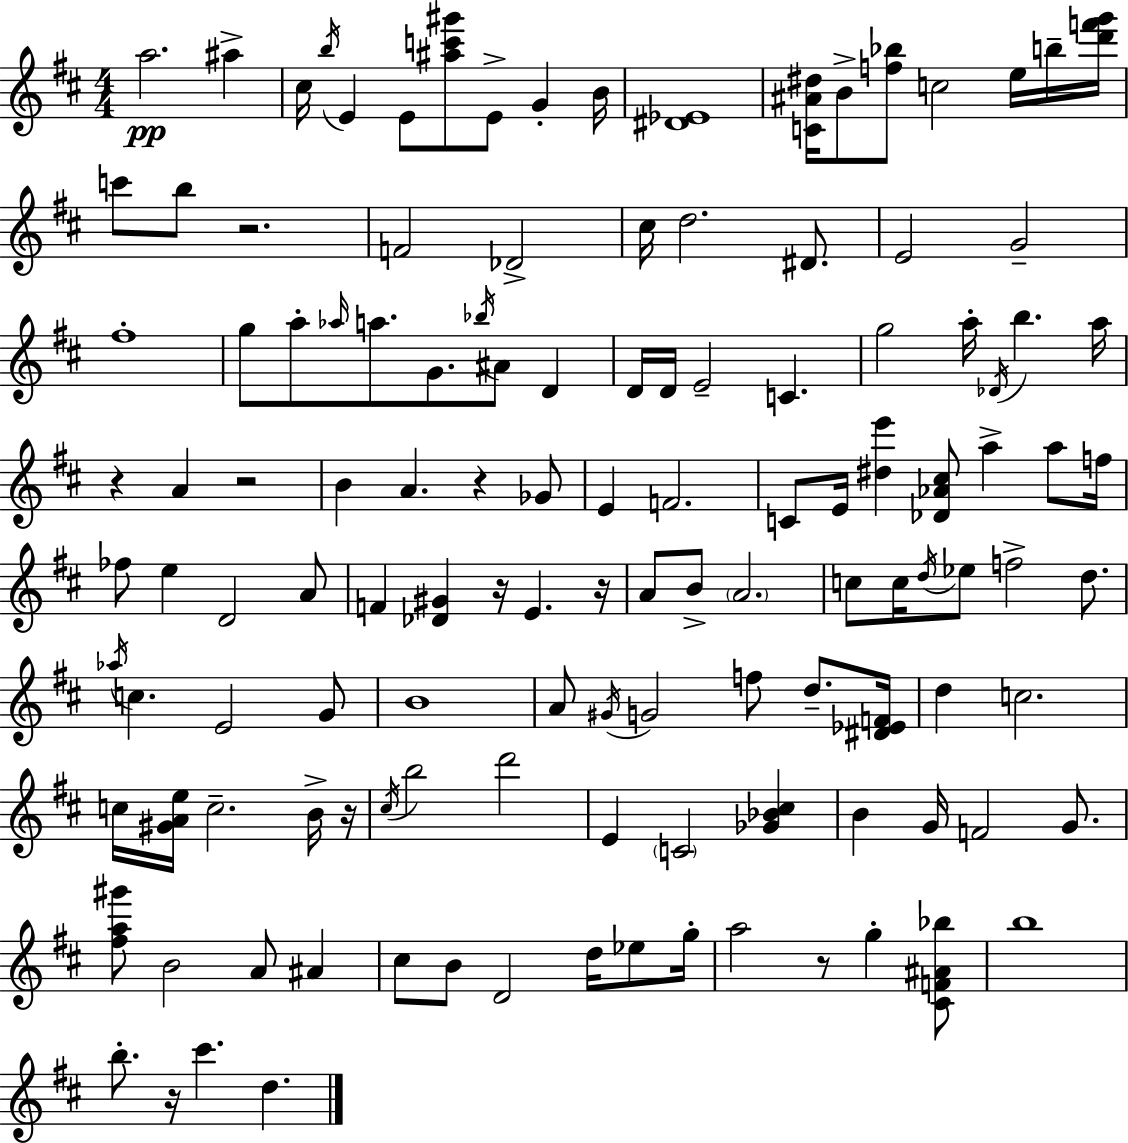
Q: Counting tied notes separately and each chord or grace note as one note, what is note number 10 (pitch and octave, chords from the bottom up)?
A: B4